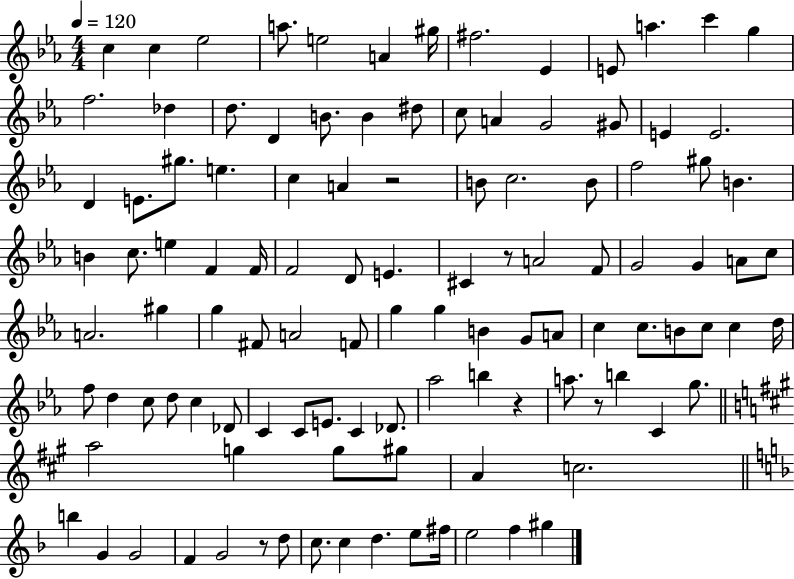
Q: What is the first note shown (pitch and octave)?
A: C5